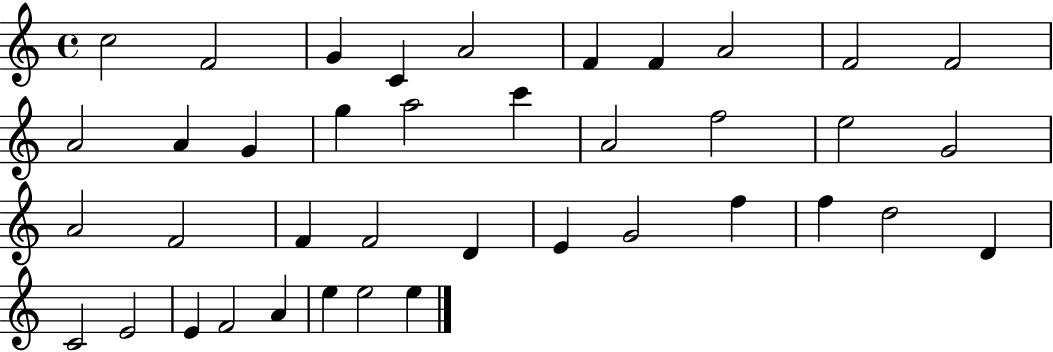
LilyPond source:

{
  \clef treble
  \time 4/4
  \defaultTimeSignature
  \key c \major
  c''2 f'2 | g'4 c'4 a'2 | f'4 f'4 a'2 | f'2 f'2 | \break a'2 a'4 g'4 | g''4 a''2 c'''4 | a'2 f''2 | e''2 g'2 | \break a'2 f'2 | f'4 f'2 d'4 | e'4 g'2 f''4 | f''4 d''2 d'4 | \break c'2 e'2 | e'4 f'2 a'4 | e''4 e''2 e''4 | \bar "|."
}